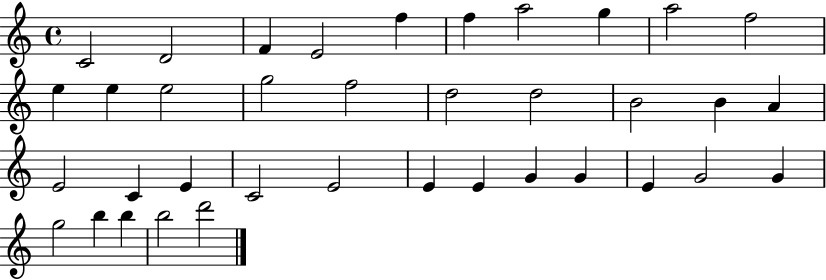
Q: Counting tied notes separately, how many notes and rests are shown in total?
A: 37